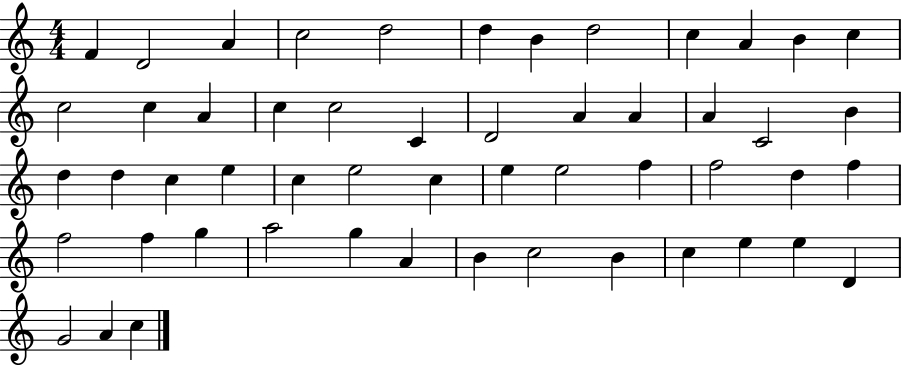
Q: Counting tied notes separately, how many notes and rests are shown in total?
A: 53